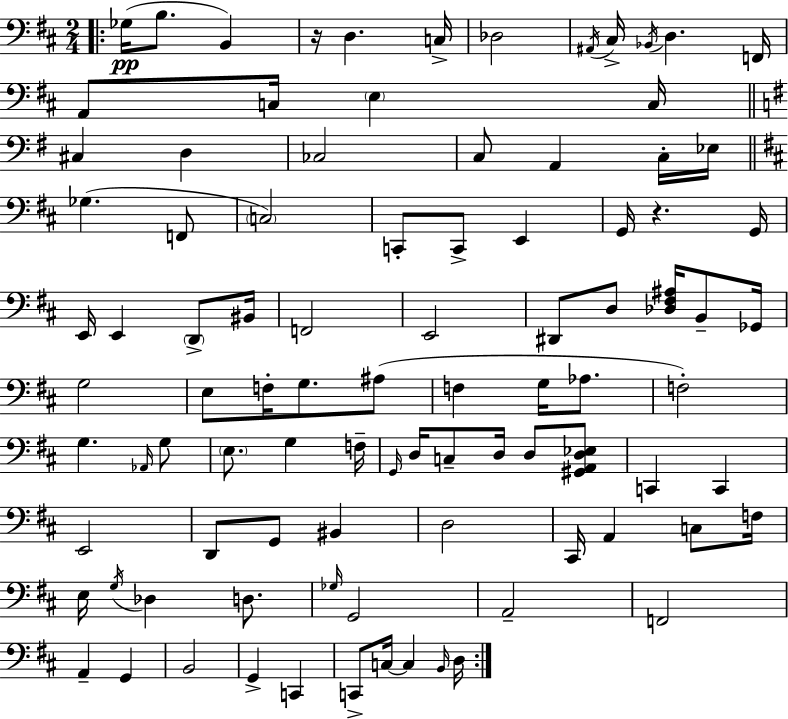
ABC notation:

X:1
T:
M:2/4
L:1/8
K:D clef=bass
|: (!pp!_G,/2 B,3/2 B,,2) | z/2 D,3 !accent!=C,/2 | _D,4 | {/^A,,/2} !accent!C,/2 {/_B,,/2} D,3 =F,,/2 |
A,, =C,/2 E,2 =C,/2 ||
K:G clef=bass
^C,2 D,2 | _C,4 | C, A,,2 .C,/2 _E,/2 ||
K:D clef=bass
(_G,3 =F,, | =C,4) | .=C,, !accent!=C,, E,,2 | G,,/2 z3 G,,/2 |
E,,/2 E,,2 !accent!D,, ^B,,/2 | =F,,4 | E,,4 | ^D,, =D, [_D,F,^A,]/2 !tenuto!B,, _G,,/2 |
G,4 | E, .=F,/2 G,3/2 (^A, | =F,2 G,/2 _A,3/2 | .=F,4) |
G,3 {_A,,/2} G, | E,3/2 G,2 !tenuto!=F,/2 | {G,,/2} D,/2 !tenuto!=C, D,/2 D, [^G,,A,,D,_E,] | =C,,2 =C,,2 |
E,,4 | D,, G,, ^B,,2 | D,4 | C,,/2 A,,2 =C, =F,/2 |
E,/2 {/G,/2} _D,2 =D,3/2 | {_G,/2} =G,,4 | !tenuto!A,,4 | =F,,4 |
!tenuto!A,,2 G,,2 | B,,4 | !accent!G,,2 =C,,2 | !accent!=C,, =C,/2- =C,2 {B,,/2} D,/2 :|